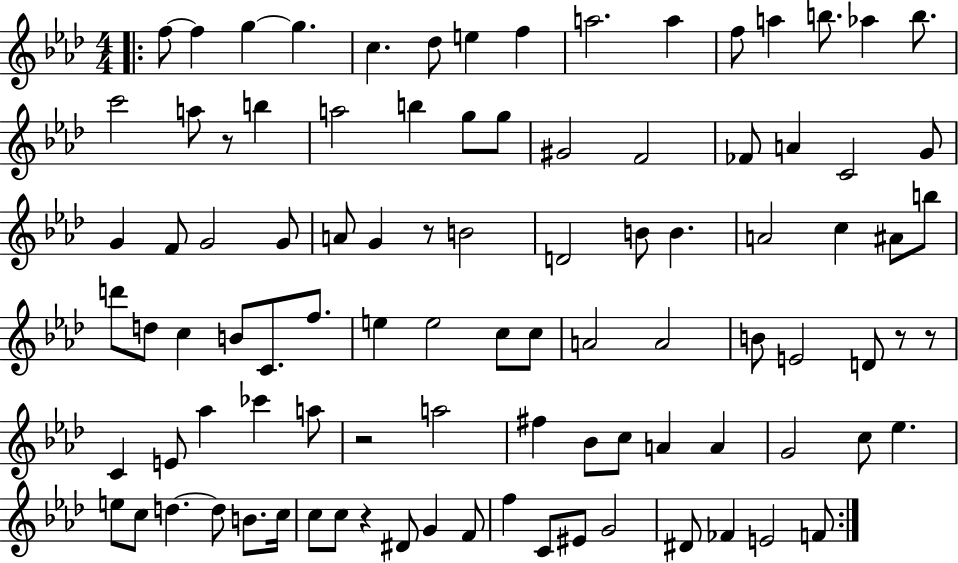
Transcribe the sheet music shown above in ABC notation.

X:1
T:
M:4/4
L:1/8
K:Ab
|: f- f2 g2- g3 | c3 d =e2 f2 | =a6 =a2 | f =a2 =b3/2 _a2 =b3/2 |
c'4 =a z =b2 | =a4 =b2 g g | ^G4 F4 | _F =A2 C4 G |
G2 F G4 G | =A G2 z =B4 | =D4 =B =B3 | =A4 c2 ^A =b |
=d' =d c2 =B C3/2 f3/2 | =e2 =e4 c c | =A4 =A4 | =B =E4 =D z z |
C2 =E a2 _c'2 =a | z4 =a4 | ^f2 B c =A2 =A2 | G4 c e3 |
=e c =d3- =d =B3/2 c/2 | c c z2 ^D G2 F | f2 C ^E G4 | ^D _F2 =E4 =F :|